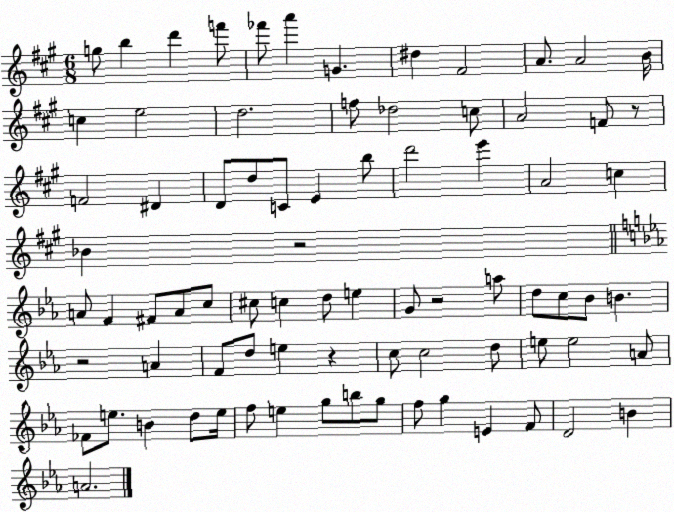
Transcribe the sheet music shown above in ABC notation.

X:1
T:
M:6/8
L:1/8
K:A
=g b2 d'2 =f' | _f' a'2 =G3 | ^d2 F4 | A3/2 A4 B/2 |
=c2 e4 | d6 | =f _d4 =c | A4 =F z |
=F4 ^D2 | D d =C E2 b | d'4 e'2 | A4 =c2 |
_B2 z4 ||
K:Eb
=A F2 ^F =A c | ^c =c2 d =e2 | G z4 =a | d c B =B3 |
z4 =A2 | F d =e2 z2 | c c4 d | =e =e4 =A |
_F =e3/2 =B2 d =e/2 | f =e2 g =b g | f g2 =E2 F | D4 =B2 |
=A6 |]